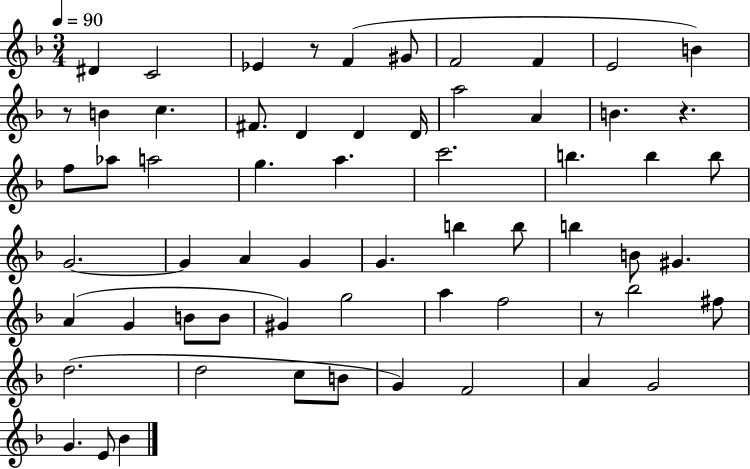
D#4/q C4/h Eb4/q R/e F4/q G#4/e F4/h F4/q E4/h B4/q R/e B4/q C5/q. F#4/e. D4/q D4/q D4/s A5/h A4/q B4/q. R/q. F5/e Ab5/e A5/h G5/q. A5/q. C6/h. B5/q. B5/q B5/e G4/h. G4/q A4/q G4/q G4/q. B5/q B5/e B5/q B4/e G#4/q. A4/q G4/q B4/e B4/e G#4/q G5/h A5/q F5/h R/e Bb5/h F#5/e D5/h. D5/h C5/e B4/e G4/q F4/h A4/q G4/h G4/q. E4/e Bb4/q